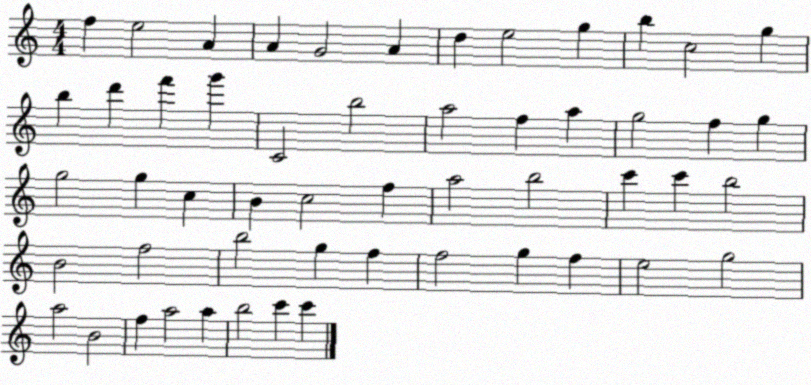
X:1
T:
M:4/4
L:1/8
K:C
f2 e4 A2 | A2 G4 A2 | d2 e4 g2 | b2 c4 g2 |
b2 d'2 f'2 g'2 | C4 b4 | a4 f2 a2 | g4 f2 g2 |
g4 g2 c2 | B2 c4 f2 | a4 b4 | c'2 c'2 b4 |
B4 f4 | b4 g2 f2 | f4 g2 f2 | e4 g4 |
a4 B4 | f2 a4 a2 | b4 c'2 c'2 |]